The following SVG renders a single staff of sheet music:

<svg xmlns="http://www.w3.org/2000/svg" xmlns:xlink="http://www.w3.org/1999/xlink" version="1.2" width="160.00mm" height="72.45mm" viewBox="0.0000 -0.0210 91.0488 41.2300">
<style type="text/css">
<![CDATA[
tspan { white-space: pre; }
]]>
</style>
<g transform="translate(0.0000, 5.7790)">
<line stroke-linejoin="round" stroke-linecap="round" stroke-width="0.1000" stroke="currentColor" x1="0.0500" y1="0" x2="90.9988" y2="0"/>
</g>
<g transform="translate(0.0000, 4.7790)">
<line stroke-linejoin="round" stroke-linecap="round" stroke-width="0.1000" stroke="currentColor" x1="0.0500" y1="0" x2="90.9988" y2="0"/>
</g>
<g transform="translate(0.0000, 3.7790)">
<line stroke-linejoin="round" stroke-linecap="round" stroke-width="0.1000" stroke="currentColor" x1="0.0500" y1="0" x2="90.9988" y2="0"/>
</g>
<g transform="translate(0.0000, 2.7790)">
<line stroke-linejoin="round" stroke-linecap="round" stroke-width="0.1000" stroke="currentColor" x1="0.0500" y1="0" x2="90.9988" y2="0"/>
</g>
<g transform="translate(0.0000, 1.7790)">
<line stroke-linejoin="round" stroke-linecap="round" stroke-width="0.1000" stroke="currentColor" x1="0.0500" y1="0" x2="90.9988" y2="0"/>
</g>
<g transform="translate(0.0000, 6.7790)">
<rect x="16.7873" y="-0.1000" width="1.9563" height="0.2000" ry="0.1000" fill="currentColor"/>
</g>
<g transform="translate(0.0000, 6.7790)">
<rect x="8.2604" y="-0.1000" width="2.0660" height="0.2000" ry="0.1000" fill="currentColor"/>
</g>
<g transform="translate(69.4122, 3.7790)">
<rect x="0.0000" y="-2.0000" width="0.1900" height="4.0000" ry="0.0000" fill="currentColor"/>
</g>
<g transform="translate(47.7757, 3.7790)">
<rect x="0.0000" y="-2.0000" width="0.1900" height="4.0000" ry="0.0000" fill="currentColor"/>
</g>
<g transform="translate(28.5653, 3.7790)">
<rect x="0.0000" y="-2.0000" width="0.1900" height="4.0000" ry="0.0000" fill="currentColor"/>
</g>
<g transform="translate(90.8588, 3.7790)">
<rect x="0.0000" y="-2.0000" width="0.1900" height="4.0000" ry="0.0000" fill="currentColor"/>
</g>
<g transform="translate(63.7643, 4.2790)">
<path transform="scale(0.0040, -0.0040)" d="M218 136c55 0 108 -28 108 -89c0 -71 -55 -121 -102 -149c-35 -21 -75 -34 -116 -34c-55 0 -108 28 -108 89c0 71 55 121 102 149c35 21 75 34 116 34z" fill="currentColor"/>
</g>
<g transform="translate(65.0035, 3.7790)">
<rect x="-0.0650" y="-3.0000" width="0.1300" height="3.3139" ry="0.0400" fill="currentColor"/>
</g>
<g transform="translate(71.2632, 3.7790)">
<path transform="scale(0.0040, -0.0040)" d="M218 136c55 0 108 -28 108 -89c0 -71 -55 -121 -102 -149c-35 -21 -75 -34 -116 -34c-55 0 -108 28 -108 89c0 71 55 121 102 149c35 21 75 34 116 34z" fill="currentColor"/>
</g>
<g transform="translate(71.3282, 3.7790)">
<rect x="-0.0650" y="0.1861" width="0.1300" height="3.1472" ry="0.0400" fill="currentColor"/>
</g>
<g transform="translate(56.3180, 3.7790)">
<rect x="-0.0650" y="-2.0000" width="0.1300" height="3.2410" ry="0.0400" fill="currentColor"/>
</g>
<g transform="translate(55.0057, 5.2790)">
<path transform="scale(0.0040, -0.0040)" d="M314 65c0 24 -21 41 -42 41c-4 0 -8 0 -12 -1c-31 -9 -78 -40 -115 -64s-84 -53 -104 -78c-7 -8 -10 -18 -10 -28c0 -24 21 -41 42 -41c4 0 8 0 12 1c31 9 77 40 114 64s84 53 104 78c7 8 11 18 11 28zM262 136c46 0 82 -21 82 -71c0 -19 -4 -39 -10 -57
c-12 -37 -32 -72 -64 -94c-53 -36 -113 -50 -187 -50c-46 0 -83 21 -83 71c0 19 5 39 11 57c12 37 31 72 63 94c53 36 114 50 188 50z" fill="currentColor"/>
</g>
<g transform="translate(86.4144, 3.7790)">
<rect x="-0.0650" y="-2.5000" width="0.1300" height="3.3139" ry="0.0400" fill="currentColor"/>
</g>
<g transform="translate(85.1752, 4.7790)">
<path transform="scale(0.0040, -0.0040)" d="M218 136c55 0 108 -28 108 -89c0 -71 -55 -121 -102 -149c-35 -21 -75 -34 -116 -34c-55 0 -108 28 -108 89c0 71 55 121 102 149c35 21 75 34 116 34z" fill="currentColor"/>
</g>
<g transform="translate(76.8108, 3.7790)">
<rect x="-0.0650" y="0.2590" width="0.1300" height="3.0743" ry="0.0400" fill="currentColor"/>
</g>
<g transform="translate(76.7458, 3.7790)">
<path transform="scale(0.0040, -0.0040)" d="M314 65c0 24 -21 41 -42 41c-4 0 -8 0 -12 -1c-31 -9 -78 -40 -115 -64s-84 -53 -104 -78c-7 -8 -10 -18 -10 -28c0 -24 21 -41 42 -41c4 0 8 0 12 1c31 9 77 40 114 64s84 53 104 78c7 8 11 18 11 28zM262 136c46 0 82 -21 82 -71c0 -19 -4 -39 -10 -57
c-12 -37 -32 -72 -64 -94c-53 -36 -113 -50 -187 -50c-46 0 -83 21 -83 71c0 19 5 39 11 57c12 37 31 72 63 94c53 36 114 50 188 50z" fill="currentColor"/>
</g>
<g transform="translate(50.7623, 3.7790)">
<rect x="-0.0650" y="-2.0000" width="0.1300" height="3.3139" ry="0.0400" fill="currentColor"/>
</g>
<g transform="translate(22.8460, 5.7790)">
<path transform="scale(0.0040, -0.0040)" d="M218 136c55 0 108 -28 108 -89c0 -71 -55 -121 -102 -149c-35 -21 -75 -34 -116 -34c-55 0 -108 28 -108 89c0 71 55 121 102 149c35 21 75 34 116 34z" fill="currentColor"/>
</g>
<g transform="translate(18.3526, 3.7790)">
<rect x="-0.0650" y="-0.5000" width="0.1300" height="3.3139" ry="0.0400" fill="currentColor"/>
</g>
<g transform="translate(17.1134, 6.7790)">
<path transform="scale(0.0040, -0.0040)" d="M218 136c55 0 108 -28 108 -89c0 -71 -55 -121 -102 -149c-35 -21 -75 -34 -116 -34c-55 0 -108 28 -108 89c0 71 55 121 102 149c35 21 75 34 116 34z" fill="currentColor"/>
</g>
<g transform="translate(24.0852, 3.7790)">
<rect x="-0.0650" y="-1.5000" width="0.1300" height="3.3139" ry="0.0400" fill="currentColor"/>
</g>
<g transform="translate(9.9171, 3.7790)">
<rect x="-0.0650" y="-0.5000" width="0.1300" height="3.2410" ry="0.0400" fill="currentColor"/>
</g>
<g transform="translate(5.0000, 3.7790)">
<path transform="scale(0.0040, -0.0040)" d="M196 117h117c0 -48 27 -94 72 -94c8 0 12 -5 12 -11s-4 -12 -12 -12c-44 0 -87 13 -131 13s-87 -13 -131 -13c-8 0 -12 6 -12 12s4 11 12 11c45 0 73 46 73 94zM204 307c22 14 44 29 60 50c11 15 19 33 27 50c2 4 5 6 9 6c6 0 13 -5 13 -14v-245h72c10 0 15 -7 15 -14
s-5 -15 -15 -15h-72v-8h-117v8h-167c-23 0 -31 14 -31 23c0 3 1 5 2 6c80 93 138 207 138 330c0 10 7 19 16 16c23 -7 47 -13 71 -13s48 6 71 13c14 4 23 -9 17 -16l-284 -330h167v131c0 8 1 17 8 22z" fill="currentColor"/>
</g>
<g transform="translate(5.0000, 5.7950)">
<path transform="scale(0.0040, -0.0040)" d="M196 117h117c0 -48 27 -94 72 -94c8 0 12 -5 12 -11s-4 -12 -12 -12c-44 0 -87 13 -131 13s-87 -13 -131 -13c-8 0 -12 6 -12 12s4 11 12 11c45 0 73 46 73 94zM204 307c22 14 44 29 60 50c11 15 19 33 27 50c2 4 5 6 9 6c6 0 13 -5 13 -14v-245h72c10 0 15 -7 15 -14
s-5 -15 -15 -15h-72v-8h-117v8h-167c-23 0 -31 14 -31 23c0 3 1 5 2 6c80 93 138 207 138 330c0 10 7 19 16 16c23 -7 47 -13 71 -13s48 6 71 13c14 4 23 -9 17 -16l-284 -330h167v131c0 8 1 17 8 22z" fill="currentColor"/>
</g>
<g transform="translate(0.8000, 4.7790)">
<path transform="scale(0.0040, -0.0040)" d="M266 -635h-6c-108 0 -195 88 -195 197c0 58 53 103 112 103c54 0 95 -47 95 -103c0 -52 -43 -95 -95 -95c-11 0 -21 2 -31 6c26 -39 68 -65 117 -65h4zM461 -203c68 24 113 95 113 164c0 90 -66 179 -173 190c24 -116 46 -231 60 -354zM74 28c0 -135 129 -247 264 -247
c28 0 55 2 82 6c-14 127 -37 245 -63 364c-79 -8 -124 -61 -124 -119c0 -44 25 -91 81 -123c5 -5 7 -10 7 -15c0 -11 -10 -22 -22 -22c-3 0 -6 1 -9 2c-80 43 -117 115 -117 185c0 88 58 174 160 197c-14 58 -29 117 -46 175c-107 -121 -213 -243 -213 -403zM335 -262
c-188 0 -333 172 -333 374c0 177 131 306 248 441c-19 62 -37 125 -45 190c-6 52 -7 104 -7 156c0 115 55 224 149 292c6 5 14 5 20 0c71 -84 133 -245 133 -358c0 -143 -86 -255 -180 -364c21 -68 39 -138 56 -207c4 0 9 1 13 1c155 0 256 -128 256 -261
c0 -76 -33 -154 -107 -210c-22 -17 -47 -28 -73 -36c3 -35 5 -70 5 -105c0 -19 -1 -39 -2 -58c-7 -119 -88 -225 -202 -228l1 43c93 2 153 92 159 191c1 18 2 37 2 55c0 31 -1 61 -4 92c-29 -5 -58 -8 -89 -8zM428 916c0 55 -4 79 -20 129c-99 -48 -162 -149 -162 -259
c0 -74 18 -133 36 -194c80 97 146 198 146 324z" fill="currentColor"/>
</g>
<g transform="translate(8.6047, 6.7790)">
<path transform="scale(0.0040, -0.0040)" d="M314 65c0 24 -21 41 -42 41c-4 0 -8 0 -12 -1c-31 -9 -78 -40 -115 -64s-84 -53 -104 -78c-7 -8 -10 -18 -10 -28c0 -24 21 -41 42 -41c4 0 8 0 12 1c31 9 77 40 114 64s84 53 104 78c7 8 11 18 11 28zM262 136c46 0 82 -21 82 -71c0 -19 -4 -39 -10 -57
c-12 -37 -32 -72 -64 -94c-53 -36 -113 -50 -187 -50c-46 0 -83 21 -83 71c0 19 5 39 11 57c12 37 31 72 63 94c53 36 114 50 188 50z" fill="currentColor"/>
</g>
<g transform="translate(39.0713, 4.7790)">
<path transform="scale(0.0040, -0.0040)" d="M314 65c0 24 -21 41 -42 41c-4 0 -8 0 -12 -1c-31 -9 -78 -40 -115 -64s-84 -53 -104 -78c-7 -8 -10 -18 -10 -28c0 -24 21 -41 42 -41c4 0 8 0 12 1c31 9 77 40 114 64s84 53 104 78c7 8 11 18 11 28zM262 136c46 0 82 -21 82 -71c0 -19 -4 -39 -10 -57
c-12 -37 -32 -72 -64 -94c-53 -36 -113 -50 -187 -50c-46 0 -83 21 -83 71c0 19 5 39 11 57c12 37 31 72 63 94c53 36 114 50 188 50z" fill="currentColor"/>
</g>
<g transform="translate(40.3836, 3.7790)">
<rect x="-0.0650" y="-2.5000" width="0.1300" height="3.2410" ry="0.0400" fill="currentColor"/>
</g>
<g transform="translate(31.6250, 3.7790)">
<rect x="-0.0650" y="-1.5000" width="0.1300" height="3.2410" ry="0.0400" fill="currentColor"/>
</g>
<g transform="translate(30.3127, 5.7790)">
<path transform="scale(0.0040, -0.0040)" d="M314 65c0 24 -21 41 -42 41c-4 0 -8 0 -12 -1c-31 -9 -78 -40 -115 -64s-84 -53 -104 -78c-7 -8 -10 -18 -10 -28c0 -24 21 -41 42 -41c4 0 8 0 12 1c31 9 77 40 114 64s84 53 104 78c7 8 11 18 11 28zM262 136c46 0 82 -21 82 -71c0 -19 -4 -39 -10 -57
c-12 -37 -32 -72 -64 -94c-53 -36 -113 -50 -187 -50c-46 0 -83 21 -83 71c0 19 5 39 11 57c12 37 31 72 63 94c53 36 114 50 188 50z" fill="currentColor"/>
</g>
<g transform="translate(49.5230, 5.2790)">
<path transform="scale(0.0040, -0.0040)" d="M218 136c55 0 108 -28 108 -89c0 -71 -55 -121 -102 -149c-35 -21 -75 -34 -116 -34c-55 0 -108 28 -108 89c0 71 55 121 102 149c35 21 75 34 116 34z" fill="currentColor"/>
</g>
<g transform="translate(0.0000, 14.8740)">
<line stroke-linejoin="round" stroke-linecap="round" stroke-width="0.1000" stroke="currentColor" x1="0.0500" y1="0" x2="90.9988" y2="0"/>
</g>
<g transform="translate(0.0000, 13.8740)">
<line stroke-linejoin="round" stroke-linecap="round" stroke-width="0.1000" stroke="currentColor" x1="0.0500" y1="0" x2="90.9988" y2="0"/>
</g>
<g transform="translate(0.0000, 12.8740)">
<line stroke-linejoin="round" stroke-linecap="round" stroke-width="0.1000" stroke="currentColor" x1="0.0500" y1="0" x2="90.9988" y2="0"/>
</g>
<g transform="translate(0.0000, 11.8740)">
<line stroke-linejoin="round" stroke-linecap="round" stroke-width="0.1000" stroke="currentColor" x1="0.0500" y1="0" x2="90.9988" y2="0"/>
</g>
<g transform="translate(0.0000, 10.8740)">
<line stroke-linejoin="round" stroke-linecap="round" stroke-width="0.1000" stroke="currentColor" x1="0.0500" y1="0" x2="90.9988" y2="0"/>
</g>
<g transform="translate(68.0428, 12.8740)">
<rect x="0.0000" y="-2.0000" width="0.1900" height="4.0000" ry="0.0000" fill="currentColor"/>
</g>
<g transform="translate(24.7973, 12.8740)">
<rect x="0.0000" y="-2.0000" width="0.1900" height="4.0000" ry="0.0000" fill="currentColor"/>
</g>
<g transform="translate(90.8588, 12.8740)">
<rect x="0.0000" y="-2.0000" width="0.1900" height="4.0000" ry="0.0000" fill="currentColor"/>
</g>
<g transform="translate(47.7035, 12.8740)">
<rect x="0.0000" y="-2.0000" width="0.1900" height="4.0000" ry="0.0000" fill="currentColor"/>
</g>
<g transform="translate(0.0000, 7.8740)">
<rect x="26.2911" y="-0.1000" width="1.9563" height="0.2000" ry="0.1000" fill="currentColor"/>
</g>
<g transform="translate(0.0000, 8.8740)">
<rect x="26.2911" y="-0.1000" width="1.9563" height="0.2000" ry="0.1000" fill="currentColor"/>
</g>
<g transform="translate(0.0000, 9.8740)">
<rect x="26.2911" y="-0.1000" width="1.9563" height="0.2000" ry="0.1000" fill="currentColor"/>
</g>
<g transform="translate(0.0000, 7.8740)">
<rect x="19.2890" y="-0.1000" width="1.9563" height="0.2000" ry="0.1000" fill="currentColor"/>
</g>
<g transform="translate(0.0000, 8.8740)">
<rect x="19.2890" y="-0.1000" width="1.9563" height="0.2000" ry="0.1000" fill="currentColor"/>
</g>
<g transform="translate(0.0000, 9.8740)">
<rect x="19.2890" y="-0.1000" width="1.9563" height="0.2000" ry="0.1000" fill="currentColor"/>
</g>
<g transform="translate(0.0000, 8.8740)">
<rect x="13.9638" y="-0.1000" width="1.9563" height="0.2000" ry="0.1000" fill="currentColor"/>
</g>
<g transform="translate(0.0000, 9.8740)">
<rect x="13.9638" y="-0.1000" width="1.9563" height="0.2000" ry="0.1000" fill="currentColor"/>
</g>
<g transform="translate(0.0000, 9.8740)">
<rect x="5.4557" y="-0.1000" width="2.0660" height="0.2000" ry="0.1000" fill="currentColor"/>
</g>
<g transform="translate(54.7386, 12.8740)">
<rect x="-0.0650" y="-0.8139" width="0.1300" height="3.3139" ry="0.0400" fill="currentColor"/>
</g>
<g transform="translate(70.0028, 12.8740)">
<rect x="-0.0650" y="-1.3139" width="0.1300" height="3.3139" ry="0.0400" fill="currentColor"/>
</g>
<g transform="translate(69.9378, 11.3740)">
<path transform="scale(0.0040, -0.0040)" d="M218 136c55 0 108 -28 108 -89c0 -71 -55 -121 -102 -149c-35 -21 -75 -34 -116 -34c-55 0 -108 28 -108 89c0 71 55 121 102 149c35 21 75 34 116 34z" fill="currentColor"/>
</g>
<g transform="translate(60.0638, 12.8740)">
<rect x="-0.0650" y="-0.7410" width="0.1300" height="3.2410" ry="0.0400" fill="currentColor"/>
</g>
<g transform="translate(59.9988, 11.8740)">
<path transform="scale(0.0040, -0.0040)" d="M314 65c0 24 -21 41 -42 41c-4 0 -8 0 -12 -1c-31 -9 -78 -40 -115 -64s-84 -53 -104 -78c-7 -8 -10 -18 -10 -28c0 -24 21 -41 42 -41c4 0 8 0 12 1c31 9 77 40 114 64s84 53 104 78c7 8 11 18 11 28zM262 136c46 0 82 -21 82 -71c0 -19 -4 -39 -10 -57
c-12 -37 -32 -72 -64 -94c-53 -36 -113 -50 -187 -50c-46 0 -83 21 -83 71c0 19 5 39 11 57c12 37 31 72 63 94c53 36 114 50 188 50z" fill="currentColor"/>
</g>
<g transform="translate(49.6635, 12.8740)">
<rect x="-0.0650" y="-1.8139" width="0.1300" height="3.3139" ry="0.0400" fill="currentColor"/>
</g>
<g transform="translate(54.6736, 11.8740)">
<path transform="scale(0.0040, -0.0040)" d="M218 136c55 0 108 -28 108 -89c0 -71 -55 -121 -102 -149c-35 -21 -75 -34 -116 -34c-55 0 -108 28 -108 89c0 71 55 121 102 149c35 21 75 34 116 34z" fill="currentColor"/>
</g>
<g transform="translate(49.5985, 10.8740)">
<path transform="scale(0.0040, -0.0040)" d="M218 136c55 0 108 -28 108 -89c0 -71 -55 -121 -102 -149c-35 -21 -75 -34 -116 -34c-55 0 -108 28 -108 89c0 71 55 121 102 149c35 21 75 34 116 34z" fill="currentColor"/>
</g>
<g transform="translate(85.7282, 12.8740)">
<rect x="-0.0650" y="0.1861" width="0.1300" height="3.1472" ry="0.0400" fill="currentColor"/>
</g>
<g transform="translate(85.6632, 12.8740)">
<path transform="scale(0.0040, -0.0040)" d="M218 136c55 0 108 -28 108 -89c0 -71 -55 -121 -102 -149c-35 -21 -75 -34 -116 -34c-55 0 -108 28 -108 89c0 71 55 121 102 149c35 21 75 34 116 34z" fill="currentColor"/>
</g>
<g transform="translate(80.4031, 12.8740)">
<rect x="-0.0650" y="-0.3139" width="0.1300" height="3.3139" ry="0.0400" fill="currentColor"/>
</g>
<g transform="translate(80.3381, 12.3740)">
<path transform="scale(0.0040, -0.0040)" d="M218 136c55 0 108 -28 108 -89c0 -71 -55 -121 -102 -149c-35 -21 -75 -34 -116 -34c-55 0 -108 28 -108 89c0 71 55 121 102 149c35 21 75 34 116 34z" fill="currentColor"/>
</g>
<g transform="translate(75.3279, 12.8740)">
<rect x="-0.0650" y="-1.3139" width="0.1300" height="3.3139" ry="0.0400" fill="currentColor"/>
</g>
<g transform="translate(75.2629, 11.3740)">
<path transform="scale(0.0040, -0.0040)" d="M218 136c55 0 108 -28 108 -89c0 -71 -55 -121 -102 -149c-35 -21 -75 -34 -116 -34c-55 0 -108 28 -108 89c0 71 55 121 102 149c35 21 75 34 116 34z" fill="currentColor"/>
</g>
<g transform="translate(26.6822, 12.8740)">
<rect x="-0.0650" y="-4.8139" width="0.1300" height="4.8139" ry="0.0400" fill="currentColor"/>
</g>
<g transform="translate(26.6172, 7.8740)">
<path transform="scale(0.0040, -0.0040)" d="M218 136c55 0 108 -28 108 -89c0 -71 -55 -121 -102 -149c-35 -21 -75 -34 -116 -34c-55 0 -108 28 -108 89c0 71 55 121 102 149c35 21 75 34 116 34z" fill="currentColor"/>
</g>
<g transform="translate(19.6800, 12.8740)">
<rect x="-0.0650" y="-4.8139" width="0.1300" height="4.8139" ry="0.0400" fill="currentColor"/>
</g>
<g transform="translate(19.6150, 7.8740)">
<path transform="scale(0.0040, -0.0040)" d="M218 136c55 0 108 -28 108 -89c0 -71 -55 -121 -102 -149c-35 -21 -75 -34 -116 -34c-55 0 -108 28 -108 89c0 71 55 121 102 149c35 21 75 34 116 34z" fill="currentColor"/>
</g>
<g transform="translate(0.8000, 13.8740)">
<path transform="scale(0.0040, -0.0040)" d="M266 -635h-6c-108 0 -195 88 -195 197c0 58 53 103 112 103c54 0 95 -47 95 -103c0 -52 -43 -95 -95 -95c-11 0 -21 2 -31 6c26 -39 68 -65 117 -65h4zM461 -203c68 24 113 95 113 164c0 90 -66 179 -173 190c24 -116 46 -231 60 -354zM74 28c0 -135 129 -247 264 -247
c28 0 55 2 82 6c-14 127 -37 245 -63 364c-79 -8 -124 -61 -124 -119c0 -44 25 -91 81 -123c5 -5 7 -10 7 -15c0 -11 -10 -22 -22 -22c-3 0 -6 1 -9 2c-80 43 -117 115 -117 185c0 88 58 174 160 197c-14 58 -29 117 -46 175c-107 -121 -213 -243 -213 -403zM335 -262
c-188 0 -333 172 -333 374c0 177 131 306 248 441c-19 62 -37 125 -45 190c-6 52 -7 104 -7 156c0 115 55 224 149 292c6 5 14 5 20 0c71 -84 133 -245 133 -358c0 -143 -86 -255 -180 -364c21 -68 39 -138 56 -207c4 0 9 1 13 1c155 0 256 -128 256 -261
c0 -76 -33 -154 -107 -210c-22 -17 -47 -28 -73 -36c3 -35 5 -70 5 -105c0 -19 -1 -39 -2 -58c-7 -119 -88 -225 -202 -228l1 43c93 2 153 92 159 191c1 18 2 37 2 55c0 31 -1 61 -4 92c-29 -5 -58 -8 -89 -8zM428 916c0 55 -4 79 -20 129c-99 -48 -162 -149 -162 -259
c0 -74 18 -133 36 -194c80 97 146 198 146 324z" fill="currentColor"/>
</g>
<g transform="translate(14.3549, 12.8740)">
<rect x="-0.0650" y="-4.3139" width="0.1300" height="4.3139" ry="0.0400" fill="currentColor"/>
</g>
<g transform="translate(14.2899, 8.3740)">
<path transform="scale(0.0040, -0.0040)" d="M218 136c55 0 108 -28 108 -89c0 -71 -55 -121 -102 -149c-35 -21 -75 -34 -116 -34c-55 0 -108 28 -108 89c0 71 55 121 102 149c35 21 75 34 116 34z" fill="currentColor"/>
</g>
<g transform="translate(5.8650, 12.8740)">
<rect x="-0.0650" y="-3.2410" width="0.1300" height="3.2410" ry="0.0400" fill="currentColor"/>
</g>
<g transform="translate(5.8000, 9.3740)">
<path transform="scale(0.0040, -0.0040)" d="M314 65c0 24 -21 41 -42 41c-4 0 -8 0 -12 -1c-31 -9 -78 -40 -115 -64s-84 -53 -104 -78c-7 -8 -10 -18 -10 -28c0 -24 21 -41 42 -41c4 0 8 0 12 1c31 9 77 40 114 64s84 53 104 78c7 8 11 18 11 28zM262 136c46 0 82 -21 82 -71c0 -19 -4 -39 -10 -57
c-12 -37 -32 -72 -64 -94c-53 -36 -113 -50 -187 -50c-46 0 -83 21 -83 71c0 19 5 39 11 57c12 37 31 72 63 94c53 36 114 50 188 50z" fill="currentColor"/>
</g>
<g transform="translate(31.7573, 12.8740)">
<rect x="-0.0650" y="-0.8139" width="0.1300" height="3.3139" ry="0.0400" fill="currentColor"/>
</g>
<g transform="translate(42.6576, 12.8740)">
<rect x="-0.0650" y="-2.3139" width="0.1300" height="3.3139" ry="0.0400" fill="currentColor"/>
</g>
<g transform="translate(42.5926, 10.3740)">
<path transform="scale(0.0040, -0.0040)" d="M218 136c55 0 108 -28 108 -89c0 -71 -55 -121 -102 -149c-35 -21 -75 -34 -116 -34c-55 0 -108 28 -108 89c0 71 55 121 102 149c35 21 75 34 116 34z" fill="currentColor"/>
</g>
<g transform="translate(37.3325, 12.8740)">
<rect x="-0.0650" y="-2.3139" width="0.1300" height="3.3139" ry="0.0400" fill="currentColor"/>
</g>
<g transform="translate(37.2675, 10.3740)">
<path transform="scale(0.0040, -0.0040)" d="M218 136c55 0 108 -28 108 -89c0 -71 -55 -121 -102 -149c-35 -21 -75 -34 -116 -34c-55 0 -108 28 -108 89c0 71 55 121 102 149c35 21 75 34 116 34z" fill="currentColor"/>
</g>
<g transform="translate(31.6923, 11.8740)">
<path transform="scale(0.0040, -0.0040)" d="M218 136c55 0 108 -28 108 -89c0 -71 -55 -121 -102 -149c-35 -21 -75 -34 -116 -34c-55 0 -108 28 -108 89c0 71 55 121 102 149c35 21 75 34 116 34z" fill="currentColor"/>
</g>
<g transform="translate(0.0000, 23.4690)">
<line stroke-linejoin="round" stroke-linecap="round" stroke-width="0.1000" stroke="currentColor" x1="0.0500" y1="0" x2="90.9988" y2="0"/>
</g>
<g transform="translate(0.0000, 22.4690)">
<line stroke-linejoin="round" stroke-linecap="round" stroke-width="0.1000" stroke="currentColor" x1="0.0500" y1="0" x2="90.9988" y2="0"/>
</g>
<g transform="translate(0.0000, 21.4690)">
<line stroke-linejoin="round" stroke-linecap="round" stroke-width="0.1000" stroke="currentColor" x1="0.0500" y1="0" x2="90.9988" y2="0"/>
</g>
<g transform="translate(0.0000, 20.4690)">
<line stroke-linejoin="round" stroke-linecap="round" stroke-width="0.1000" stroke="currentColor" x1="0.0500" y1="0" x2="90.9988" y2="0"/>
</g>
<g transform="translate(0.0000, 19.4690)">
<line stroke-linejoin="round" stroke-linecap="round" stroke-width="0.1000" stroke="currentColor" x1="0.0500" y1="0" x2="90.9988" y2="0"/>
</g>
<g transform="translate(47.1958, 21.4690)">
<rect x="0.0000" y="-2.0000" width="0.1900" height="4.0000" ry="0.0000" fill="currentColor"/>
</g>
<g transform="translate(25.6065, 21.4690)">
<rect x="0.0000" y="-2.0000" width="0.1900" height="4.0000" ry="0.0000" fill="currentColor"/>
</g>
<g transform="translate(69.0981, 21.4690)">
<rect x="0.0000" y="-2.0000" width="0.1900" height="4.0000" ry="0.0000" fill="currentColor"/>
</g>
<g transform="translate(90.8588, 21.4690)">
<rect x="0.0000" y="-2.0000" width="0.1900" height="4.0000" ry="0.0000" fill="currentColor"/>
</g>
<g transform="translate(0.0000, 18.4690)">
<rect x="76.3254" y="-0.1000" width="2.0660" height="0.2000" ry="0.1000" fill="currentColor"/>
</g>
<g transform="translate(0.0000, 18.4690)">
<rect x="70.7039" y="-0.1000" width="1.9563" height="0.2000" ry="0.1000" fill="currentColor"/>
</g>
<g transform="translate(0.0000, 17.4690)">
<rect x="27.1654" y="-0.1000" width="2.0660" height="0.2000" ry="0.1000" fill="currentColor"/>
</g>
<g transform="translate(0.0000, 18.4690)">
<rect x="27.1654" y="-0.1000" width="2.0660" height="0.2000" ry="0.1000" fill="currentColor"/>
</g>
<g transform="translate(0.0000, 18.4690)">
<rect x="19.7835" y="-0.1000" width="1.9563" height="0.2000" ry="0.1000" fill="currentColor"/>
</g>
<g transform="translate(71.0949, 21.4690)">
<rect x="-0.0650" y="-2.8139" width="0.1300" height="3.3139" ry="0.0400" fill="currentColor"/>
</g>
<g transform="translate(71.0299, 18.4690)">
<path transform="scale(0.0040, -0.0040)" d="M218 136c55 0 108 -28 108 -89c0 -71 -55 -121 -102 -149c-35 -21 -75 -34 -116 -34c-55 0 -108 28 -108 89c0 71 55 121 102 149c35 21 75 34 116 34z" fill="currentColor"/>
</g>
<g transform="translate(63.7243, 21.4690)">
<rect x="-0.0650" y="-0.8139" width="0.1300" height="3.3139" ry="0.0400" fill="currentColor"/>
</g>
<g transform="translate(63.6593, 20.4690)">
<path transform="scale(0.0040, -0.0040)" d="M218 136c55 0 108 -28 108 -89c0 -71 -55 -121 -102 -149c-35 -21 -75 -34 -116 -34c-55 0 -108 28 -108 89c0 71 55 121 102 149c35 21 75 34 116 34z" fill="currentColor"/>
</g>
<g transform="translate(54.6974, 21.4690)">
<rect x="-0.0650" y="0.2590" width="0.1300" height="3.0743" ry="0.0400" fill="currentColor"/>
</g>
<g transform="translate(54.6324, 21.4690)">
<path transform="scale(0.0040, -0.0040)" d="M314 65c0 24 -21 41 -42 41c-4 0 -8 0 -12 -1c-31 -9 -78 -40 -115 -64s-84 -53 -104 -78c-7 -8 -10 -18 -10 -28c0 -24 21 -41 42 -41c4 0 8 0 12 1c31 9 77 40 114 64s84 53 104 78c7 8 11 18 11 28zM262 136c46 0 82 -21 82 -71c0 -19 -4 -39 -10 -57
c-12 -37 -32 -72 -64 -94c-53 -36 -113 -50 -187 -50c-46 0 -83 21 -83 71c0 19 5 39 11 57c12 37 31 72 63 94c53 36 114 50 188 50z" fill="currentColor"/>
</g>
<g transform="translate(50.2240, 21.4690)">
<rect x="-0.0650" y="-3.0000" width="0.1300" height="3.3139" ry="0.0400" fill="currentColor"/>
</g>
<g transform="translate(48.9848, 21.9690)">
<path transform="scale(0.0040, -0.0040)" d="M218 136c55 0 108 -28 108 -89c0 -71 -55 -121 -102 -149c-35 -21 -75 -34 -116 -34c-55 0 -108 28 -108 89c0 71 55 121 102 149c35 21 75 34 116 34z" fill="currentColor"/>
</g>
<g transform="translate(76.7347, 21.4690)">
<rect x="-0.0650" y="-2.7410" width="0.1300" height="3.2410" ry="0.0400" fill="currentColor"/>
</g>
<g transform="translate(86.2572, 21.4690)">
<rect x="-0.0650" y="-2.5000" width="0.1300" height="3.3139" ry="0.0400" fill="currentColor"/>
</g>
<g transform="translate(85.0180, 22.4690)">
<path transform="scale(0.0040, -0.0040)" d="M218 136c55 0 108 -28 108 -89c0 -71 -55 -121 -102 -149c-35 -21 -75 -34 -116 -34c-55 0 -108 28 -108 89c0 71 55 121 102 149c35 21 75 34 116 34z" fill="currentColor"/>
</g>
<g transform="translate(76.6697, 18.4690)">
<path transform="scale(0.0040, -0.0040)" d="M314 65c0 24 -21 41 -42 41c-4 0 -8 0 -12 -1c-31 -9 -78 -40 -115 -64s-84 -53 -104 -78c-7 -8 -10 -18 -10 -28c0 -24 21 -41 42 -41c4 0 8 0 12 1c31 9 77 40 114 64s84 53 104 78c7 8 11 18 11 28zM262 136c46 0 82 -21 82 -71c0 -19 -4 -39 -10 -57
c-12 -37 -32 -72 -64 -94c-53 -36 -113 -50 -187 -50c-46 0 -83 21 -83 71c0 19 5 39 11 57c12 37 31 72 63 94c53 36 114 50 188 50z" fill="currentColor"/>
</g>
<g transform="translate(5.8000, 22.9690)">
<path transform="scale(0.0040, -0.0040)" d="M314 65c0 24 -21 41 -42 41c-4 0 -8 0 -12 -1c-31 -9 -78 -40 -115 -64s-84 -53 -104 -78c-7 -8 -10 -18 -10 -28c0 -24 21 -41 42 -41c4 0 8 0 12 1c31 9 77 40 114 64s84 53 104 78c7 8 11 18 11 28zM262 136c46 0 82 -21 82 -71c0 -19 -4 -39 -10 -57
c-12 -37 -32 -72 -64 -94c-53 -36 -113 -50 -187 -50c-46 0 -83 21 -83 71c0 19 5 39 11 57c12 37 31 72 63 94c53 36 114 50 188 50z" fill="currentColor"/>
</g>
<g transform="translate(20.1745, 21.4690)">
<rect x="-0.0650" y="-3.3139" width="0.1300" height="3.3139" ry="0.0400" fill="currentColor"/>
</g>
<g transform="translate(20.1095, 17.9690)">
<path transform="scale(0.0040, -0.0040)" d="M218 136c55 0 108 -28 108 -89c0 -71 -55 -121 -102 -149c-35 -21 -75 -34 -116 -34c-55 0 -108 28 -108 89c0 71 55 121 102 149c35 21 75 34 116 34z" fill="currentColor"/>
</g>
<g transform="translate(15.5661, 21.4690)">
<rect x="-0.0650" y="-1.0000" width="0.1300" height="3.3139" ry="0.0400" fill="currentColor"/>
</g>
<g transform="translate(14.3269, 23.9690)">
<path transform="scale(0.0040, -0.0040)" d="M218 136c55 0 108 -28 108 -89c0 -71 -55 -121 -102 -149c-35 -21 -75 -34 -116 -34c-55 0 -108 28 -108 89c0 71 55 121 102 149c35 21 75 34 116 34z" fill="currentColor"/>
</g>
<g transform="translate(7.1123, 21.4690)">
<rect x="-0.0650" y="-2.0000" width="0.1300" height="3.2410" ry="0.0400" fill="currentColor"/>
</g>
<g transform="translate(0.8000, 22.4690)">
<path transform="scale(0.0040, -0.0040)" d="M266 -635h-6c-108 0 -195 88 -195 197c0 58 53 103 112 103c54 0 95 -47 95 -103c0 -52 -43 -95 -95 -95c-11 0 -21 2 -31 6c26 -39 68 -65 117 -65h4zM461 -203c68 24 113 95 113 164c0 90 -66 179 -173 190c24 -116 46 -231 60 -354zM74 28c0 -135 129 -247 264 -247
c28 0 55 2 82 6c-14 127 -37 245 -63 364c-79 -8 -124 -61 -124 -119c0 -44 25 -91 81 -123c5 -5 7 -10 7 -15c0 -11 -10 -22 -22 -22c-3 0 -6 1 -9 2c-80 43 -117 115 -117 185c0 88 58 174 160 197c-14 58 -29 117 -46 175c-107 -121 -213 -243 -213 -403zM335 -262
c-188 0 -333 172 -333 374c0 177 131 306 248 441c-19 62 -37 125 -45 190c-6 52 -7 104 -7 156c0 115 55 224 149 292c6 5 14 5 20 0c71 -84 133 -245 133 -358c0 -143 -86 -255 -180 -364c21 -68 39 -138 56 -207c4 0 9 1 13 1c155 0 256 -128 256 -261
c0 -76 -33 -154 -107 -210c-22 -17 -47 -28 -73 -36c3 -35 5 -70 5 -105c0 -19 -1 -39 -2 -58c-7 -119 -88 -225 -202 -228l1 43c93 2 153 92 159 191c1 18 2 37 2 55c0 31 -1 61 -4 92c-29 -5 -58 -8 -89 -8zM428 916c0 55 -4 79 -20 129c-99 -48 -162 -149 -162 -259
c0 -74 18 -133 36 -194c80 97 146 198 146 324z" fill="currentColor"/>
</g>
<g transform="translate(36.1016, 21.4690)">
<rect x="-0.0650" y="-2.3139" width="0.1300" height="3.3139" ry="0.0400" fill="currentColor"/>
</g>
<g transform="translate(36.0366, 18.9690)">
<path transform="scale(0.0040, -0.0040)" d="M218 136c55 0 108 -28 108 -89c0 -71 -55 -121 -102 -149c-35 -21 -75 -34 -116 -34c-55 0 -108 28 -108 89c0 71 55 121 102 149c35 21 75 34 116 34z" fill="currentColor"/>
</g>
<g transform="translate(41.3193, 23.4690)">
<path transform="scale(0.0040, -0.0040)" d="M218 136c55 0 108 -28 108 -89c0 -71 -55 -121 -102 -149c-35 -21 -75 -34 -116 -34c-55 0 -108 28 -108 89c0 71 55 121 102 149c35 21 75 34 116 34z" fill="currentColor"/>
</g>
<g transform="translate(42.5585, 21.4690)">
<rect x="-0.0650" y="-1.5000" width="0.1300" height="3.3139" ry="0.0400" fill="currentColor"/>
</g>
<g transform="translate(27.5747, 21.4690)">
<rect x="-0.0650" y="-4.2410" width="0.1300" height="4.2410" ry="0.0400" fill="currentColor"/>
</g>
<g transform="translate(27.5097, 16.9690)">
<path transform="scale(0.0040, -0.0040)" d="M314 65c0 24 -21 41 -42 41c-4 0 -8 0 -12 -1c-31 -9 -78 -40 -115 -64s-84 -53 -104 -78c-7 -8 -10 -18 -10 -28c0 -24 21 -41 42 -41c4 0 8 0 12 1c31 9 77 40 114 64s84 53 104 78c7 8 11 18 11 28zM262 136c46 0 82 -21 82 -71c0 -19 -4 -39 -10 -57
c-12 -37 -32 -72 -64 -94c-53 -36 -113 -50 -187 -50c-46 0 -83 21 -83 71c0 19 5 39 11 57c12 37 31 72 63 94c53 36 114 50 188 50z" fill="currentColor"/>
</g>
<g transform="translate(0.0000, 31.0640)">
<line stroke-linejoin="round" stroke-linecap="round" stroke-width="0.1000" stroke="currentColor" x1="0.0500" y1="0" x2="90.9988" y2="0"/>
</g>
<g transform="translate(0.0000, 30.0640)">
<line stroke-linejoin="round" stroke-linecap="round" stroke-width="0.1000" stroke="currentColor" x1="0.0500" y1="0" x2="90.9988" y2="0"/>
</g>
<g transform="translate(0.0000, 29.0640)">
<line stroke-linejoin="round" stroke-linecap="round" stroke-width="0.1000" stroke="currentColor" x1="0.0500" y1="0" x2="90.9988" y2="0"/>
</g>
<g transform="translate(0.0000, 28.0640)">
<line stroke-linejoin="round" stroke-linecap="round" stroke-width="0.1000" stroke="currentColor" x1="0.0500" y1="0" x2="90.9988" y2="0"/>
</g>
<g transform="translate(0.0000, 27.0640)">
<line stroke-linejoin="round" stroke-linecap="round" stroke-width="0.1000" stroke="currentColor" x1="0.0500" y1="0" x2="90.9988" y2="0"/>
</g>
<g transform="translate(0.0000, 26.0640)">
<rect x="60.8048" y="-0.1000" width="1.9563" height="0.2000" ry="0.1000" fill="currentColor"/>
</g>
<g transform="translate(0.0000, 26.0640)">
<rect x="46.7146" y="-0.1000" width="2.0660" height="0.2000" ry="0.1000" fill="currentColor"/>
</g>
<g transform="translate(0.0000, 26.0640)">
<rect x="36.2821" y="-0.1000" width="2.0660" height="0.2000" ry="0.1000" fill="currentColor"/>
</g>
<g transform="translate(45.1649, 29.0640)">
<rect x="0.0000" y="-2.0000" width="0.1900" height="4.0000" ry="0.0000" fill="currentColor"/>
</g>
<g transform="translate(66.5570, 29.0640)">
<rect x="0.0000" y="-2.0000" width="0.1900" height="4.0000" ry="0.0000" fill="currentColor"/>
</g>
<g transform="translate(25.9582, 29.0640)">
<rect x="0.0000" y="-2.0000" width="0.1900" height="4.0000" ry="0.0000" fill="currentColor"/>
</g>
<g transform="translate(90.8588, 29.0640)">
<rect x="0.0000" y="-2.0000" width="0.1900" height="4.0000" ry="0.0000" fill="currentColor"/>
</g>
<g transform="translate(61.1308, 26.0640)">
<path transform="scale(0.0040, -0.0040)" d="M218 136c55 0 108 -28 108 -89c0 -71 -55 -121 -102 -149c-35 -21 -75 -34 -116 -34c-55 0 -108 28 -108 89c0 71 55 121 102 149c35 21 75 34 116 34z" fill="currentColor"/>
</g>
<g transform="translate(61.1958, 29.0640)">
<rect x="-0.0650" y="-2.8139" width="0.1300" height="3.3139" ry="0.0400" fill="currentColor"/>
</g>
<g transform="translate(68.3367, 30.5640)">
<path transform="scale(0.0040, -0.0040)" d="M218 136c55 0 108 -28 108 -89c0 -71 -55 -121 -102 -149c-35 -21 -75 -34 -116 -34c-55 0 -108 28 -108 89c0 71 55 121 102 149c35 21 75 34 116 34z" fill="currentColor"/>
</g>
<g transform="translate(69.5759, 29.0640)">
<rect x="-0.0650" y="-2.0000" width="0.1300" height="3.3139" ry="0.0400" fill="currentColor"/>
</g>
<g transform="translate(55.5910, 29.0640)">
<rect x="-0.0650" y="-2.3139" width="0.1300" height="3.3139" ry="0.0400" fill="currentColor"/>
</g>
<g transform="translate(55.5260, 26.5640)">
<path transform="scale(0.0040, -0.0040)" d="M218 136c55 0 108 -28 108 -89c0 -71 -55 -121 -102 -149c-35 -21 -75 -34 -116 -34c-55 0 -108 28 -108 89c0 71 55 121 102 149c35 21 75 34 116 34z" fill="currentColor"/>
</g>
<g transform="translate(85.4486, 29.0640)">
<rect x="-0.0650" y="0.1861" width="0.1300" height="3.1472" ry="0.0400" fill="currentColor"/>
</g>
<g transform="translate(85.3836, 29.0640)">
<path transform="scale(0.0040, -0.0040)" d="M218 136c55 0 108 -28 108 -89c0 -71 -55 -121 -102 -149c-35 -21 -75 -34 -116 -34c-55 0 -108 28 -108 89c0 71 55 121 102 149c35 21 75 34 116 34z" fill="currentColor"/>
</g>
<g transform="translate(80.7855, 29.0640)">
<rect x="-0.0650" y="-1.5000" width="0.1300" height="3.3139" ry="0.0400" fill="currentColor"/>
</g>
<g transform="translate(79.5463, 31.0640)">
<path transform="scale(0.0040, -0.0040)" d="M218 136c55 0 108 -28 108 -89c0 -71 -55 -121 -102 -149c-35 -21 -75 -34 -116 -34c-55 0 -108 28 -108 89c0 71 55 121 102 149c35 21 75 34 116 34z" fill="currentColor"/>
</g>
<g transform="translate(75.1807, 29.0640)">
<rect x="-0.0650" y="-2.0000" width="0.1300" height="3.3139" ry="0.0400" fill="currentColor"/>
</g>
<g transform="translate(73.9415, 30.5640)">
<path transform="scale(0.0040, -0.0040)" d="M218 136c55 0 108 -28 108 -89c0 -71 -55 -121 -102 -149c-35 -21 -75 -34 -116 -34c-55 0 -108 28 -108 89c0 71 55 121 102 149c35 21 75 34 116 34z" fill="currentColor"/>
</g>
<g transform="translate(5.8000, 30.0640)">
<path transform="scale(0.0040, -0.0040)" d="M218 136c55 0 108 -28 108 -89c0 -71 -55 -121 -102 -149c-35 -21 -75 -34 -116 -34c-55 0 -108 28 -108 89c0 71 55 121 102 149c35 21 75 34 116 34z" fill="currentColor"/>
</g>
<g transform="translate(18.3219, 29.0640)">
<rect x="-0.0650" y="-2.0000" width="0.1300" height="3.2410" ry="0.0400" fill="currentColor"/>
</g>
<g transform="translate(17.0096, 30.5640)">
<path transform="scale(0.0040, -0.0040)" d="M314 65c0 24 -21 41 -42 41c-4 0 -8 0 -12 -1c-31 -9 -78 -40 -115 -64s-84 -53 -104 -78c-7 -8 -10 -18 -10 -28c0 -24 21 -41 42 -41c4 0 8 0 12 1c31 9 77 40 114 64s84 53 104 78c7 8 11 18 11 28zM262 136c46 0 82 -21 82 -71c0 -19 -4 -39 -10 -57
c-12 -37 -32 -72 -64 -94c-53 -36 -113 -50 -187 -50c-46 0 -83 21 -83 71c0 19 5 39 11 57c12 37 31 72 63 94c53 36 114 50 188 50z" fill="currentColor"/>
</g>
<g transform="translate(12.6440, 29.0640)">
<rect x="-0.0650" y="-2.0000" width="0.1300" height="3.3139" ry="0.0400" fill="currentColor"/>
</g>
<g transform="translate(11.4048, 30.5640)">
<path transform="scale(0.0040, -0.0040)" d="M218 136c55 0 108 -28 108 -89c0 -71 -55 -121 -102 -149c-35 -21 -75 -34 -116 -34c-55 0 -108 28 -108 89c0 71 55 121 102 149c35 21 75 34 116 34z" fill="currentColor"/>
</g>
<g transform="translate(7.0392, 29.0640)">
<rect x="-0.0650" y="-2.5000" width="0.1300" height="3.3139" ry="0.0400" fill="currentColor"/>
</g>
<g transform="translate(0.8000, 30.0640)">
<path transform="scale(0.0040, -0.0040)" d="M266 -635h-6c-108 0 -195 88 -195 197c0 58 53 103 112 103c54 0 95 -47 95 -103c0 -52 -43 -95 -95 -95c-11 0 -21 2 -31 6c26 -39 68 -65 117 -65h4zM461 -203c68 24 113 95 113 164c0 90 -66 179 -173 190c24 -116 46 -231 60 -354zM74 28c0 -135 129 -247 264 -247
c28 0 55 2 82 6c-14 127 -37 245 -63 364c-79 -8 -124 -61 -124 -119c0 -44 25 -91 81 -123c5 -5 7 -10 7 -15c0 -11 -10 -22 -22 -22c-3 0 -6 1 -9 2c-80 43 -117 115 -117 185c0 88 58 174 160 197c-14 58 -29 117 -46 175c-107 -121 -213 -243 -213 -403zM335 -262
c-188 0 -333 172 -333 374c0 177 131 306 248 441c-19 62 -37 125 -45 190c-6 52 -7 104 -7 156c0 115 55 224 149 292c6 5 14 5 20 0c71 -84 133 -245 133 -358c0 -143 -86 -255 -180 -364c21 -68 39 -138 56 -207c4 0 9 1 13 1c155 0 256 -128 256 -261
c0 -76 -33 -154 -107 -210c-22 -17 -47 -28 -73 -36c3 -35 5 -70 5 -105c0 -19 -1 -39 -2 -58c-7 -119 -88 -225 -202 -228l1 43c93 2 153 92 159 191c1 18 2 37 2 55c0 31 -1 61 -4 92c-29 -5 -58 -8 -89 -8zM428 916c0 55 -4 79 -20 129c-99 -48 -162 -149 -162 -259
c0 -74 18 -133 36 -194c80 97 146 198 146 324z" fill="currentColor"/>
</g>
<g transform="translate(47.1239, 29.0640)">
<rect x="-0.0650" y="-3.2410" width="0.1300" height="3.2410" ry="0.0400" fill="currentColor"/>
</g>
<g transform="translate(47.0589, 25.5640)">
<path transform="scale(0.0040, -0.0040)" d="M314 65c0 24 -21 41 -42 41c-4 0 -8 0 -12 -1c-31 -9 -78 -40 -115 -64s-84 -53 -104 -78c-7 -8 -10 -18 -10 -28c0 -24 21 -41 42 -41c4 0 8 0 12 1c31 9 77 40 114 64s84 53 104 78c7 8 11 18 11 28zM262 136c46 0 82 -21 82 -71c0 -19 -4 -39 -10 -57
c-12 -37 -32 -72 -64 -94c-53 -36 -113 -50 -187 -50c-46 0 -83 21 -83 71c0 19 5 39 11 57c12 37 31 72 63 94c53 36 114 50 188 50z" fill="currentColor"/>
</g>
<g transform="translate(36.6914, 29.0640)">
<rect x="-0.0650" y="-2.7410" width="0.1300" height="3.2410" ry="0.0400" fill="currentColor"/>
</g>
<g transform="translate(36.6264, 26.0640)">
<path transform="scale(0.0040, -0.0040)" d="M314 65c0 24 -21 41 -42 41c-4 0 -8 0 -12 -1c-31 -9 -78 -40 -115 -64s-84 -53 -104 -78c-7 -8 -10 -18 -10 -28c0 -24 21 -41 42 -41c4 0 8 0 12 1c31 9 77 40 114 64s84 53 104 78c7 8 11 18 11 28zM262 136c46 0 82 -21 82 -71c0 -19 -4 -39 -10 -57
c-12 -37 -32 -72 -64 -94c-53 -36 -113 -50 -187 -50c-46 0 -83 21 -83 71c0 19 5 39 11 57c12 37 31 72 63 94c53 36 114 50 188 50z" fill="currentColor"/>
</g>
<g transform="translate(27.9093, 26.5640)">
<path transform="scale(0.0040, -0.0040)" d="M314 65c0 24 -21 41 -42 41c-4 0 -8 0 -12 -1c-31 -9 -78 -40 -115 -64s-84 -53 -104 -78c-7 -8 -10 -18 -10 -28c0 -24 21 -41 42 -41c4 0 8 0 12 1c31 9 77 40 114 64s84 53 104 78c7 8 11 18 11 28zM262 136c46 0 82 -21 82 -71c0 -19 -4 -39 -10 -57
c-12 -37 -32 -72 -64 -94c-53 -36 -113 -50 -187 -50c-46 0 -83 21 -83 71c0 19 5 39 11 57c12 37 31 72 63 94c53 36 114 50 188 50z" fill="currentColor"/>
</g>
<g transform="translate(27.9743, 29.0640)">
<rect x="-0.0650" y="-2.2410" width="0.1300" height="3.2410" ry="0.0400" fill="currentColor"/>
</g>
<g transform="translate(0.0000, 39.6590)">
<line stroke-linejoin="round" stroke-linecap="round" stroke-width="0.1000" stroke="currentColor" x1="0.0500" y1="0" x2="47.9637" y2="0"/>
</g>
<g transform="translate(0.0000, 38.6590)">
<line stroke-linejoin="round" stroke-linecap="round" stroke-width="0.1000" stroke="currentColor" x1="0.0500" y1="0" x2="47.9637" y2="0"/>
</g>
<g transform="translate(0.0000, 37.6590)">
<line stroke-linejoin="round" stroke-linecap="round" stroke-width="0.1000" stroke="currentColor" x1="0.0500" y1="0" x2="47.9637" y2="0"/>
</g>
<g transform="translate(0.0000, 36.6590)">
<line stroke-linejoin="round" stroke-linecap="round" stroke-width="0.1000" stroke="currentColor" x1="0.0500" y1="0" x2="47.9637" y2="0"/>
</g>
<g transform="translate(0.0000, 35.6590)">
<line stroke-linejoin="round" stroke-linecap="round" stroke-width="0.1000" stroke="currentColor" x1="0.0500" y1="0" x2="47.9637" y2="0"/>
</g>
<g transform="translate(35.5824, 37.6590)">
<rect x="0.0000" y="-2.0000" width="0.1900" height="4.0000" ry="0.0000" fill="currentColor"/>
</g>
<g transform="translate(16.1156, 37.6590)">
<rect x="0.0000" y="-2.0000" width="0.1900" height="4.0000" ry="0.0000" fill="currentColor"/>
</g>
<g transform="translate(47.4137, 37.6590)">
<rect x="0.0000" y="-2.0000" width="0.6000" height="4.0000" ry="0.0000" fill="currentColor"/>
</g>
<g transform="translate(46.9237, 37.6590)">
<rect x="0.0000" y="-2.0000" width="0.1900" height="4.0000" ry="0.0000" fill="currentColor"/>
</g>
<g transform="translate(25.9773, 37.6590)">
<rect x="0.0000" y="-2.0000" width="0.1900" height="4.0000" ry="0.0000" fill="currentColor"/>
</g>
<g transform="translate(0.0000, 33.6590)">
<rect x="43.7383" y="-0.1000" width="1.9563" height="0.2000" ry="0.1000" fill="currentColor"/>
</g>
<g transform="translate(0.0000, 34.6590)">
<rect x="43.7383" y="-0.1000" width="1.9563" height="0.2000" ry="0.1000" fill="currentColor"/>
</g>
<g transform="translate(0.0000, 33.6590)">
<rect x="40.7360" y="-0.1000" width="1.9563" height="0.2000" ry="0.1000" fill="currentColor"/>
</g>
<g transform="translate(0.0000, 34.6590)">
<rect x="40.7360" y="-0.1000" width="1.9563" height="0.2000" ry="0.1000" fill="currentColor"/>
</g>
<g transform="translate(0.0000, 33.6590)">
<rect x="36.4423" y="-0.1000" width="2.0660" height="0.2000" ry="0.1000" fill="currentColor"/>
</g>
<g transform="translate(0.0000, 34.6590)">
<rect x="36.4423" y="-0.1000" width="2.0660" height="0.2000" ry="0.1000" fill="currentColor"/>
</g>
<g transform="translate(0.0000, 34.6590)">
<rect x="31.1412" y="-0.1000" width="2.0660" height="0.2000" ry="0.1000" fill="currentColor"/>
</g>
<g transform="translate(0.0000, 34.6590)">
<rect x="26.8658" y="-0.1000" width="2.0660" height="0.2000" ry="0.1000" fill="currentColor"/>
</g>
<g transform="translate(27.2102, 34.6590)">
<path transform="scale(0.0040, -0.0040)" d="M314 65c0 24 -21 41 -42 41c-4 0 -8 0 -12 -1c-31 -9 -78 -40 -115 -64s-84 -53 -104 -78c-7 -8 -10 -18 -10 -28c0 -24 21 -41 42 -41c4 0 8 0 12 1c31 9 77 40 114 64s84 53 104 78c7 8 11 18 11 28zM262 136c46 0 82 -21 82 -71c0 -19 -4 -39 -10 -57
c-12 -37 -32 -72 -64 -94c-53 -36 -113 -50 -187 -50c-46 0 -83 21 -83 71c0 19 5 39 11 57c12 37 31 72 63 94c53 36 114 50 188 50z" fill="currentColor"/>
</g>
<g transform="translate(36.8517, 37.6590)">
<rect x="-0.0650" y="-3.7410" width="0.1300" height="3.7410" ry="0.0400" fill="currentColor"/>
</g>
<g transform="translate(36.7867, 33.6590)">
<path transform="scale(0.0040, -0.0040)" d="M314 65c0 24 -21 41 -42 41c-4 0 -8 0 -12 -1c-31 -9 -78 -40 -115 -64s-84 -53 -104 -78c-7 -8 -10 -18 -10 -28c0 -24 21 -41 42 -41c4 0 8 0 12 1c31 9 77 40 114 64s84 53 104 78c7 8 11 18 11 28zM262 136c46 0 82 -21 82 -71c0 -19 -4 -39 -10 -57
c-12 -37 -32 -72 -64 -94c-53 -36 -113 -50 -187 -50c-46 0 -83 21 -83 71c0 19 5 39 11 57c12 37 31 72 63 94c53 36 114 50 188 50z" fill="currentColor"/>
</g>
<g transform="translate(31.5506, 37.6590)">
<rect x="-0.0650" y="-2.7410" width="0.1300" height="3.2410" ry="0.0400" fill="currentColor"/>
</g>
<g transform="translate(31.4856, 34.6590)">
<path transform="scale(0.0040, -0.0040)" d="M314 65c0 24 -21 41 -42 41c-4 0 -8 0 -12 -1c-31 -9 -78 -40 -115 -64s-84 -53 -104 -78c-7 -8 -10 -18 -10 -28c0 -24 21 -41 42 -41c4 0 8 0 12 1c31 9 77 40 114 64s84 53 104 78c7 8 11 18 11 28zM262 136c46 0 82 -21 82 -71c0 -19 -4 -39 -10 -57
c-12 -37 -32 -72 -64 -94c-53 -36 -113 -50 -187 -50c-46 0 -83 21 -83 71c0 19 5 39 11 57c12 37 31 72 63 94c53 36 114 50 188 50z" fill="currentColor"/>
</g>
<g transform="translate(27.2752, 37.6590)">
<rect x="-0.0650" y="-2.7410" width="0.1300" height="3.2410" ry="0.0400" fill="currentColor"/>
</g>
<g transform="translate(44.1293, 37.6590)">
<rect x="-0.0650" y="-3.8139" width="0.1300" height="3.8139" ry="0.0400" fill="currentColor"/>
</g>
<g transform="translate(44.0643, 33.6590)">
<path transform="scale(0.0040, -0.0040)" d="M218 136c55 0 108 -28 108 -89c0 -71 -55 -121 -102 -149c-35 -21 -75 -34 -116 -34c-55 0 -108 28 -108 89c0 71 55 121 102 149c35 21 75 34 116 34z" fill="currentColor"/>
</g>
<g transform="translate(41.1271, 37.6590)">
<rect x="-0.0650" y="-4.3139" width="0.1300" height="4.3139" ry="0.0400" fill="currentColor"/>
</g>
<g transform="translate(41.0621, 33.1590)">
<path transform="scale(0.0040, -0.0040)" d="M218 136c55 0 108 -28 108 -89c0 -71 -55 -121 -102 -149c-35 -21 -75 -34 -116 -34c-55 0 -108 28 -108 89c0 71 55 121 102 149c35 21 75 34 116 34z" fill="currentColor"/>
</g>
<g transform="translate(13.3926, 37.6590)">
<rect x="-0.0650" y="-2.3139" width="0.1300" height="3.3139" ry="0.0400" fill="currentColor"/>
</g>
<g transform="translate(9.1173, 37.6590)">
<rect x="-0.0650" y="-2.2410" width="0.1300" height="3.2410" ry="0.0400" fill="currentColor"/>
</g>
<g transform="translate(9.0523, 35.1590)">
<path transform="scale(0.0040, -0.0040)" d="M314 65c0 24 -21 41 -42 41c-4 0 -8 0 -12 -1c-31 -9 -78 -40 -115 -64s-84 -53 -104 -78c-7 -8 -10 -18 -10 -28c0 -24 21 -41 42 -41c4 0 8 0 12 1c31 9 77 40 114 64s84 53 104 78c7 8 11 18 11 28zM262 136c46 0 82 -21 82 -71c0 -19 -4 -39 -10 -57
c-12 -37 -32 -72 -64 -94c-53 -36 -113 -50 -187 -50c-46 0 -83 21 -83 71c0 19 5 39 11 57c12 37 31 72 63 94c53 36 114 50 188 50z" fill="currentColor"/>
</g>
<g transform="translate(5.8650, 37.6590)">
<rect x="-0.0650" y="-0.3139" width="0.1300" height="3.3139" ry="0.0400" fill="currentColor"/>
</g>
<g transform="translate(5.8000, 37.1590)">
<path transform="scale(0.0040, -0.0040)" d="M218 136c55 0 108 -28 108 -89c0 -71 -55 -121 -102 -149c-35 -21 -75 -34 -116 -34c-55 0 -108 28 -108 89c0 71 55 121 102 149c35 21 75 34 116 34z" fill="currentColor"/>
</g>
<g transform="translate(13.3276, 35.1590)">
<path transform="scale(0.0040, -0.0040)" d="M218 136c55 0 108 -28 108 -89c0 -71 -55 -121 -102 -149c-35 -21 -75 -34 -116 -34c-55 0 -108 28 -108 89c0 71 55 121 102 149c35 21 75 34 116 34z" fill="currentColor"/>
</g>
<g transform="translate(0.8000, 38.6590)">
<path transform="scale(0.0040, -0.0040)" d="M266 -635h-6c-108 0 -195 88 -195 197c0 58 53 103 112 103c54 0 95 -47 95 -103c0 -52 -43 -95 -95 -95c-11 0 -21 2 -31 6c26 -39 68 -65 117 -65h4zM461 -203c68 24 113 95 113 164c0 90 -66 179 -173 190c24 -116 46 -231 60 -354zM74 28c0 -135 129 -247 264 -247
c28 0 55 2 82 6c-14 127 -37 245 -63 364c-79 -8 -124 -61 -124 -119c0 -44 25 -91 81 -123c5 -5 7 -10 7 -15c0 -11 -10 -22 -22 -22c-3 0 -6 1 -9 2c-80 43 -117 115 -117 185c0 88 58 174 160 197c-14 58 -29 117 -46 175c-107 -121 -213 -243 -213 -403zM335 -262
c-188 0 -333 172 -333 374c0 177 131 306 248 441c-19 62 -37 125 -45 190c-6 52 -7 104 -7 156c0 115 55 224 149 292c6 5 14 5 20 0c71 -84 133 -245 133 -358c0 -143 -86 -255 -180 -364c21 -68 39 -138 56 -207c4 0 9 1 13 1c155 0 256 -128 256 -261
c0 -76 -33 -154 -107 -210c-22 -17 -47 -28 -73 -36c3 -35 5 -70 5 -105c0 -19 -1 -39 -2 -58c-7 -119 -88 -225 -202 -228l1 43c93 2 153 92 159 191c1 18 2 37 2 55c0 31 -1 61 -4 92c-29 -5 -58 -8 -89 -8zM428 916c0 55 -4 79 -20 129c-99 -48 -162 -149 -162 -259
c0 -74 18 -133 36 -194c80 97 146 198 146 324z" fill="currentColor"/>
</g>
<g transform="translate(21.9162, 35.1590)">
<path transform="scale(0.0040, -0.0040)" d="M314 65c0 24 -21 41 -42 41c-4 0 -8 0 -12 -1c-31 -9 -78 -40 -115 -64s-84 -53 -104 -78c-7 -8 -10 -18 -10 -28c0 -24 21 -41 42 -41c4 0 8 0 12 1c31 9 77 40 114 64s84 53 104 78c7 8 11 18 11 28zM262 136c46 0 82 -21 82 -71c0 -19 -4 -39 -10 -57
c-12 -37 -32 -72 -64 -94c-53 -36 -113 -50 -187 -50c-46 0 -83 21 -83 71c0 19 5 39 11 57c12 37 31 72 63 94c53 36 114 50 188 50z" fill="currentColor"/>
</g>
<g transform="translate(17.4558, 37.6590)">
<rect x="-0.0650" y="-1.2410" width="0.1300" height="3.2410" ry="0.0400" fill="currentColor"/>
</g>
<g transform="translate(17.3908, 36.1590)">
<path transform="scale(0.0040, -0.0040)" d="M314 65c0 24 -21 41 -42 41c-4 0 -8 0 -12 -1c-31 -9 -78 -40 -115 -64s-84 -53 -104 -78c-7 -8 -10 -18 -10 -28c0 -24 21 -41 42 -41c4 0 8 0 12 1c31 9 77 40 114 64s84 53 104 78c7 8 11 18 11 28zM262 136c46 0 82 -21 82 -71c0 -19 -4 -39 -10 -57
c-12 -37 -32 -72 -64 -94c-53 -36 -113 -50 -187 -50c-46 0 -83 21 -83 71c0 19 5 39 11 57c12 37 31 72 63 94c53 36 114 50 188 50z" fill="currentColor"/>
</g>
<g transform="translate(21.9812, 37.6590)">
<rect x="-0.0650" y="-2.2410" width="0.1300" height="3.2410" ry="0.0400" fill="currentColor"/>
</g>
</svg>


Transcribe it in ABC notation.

X:1
T:
M:4/4
L:1/8
K:C
C4 C2 E2 | E4 G4 | F2 F4 A2 | B2 B4 G2 |
b4 d'2 e'2 | e'2 d2 g2 g2 | f2 d2 d4 | e2 e2 c2 B2 |
F4 D2 b2 | d'4 g2 E2 | A2 B4 d2 | a2 a4 G2 |
G2 F2 F4 | g4 a4 | b4 g2 a2 | F2 F2 E2 B2 |
c2 g4 g2 | e4 g4 | a4 a4 | c'4 d'2 c'2 |]